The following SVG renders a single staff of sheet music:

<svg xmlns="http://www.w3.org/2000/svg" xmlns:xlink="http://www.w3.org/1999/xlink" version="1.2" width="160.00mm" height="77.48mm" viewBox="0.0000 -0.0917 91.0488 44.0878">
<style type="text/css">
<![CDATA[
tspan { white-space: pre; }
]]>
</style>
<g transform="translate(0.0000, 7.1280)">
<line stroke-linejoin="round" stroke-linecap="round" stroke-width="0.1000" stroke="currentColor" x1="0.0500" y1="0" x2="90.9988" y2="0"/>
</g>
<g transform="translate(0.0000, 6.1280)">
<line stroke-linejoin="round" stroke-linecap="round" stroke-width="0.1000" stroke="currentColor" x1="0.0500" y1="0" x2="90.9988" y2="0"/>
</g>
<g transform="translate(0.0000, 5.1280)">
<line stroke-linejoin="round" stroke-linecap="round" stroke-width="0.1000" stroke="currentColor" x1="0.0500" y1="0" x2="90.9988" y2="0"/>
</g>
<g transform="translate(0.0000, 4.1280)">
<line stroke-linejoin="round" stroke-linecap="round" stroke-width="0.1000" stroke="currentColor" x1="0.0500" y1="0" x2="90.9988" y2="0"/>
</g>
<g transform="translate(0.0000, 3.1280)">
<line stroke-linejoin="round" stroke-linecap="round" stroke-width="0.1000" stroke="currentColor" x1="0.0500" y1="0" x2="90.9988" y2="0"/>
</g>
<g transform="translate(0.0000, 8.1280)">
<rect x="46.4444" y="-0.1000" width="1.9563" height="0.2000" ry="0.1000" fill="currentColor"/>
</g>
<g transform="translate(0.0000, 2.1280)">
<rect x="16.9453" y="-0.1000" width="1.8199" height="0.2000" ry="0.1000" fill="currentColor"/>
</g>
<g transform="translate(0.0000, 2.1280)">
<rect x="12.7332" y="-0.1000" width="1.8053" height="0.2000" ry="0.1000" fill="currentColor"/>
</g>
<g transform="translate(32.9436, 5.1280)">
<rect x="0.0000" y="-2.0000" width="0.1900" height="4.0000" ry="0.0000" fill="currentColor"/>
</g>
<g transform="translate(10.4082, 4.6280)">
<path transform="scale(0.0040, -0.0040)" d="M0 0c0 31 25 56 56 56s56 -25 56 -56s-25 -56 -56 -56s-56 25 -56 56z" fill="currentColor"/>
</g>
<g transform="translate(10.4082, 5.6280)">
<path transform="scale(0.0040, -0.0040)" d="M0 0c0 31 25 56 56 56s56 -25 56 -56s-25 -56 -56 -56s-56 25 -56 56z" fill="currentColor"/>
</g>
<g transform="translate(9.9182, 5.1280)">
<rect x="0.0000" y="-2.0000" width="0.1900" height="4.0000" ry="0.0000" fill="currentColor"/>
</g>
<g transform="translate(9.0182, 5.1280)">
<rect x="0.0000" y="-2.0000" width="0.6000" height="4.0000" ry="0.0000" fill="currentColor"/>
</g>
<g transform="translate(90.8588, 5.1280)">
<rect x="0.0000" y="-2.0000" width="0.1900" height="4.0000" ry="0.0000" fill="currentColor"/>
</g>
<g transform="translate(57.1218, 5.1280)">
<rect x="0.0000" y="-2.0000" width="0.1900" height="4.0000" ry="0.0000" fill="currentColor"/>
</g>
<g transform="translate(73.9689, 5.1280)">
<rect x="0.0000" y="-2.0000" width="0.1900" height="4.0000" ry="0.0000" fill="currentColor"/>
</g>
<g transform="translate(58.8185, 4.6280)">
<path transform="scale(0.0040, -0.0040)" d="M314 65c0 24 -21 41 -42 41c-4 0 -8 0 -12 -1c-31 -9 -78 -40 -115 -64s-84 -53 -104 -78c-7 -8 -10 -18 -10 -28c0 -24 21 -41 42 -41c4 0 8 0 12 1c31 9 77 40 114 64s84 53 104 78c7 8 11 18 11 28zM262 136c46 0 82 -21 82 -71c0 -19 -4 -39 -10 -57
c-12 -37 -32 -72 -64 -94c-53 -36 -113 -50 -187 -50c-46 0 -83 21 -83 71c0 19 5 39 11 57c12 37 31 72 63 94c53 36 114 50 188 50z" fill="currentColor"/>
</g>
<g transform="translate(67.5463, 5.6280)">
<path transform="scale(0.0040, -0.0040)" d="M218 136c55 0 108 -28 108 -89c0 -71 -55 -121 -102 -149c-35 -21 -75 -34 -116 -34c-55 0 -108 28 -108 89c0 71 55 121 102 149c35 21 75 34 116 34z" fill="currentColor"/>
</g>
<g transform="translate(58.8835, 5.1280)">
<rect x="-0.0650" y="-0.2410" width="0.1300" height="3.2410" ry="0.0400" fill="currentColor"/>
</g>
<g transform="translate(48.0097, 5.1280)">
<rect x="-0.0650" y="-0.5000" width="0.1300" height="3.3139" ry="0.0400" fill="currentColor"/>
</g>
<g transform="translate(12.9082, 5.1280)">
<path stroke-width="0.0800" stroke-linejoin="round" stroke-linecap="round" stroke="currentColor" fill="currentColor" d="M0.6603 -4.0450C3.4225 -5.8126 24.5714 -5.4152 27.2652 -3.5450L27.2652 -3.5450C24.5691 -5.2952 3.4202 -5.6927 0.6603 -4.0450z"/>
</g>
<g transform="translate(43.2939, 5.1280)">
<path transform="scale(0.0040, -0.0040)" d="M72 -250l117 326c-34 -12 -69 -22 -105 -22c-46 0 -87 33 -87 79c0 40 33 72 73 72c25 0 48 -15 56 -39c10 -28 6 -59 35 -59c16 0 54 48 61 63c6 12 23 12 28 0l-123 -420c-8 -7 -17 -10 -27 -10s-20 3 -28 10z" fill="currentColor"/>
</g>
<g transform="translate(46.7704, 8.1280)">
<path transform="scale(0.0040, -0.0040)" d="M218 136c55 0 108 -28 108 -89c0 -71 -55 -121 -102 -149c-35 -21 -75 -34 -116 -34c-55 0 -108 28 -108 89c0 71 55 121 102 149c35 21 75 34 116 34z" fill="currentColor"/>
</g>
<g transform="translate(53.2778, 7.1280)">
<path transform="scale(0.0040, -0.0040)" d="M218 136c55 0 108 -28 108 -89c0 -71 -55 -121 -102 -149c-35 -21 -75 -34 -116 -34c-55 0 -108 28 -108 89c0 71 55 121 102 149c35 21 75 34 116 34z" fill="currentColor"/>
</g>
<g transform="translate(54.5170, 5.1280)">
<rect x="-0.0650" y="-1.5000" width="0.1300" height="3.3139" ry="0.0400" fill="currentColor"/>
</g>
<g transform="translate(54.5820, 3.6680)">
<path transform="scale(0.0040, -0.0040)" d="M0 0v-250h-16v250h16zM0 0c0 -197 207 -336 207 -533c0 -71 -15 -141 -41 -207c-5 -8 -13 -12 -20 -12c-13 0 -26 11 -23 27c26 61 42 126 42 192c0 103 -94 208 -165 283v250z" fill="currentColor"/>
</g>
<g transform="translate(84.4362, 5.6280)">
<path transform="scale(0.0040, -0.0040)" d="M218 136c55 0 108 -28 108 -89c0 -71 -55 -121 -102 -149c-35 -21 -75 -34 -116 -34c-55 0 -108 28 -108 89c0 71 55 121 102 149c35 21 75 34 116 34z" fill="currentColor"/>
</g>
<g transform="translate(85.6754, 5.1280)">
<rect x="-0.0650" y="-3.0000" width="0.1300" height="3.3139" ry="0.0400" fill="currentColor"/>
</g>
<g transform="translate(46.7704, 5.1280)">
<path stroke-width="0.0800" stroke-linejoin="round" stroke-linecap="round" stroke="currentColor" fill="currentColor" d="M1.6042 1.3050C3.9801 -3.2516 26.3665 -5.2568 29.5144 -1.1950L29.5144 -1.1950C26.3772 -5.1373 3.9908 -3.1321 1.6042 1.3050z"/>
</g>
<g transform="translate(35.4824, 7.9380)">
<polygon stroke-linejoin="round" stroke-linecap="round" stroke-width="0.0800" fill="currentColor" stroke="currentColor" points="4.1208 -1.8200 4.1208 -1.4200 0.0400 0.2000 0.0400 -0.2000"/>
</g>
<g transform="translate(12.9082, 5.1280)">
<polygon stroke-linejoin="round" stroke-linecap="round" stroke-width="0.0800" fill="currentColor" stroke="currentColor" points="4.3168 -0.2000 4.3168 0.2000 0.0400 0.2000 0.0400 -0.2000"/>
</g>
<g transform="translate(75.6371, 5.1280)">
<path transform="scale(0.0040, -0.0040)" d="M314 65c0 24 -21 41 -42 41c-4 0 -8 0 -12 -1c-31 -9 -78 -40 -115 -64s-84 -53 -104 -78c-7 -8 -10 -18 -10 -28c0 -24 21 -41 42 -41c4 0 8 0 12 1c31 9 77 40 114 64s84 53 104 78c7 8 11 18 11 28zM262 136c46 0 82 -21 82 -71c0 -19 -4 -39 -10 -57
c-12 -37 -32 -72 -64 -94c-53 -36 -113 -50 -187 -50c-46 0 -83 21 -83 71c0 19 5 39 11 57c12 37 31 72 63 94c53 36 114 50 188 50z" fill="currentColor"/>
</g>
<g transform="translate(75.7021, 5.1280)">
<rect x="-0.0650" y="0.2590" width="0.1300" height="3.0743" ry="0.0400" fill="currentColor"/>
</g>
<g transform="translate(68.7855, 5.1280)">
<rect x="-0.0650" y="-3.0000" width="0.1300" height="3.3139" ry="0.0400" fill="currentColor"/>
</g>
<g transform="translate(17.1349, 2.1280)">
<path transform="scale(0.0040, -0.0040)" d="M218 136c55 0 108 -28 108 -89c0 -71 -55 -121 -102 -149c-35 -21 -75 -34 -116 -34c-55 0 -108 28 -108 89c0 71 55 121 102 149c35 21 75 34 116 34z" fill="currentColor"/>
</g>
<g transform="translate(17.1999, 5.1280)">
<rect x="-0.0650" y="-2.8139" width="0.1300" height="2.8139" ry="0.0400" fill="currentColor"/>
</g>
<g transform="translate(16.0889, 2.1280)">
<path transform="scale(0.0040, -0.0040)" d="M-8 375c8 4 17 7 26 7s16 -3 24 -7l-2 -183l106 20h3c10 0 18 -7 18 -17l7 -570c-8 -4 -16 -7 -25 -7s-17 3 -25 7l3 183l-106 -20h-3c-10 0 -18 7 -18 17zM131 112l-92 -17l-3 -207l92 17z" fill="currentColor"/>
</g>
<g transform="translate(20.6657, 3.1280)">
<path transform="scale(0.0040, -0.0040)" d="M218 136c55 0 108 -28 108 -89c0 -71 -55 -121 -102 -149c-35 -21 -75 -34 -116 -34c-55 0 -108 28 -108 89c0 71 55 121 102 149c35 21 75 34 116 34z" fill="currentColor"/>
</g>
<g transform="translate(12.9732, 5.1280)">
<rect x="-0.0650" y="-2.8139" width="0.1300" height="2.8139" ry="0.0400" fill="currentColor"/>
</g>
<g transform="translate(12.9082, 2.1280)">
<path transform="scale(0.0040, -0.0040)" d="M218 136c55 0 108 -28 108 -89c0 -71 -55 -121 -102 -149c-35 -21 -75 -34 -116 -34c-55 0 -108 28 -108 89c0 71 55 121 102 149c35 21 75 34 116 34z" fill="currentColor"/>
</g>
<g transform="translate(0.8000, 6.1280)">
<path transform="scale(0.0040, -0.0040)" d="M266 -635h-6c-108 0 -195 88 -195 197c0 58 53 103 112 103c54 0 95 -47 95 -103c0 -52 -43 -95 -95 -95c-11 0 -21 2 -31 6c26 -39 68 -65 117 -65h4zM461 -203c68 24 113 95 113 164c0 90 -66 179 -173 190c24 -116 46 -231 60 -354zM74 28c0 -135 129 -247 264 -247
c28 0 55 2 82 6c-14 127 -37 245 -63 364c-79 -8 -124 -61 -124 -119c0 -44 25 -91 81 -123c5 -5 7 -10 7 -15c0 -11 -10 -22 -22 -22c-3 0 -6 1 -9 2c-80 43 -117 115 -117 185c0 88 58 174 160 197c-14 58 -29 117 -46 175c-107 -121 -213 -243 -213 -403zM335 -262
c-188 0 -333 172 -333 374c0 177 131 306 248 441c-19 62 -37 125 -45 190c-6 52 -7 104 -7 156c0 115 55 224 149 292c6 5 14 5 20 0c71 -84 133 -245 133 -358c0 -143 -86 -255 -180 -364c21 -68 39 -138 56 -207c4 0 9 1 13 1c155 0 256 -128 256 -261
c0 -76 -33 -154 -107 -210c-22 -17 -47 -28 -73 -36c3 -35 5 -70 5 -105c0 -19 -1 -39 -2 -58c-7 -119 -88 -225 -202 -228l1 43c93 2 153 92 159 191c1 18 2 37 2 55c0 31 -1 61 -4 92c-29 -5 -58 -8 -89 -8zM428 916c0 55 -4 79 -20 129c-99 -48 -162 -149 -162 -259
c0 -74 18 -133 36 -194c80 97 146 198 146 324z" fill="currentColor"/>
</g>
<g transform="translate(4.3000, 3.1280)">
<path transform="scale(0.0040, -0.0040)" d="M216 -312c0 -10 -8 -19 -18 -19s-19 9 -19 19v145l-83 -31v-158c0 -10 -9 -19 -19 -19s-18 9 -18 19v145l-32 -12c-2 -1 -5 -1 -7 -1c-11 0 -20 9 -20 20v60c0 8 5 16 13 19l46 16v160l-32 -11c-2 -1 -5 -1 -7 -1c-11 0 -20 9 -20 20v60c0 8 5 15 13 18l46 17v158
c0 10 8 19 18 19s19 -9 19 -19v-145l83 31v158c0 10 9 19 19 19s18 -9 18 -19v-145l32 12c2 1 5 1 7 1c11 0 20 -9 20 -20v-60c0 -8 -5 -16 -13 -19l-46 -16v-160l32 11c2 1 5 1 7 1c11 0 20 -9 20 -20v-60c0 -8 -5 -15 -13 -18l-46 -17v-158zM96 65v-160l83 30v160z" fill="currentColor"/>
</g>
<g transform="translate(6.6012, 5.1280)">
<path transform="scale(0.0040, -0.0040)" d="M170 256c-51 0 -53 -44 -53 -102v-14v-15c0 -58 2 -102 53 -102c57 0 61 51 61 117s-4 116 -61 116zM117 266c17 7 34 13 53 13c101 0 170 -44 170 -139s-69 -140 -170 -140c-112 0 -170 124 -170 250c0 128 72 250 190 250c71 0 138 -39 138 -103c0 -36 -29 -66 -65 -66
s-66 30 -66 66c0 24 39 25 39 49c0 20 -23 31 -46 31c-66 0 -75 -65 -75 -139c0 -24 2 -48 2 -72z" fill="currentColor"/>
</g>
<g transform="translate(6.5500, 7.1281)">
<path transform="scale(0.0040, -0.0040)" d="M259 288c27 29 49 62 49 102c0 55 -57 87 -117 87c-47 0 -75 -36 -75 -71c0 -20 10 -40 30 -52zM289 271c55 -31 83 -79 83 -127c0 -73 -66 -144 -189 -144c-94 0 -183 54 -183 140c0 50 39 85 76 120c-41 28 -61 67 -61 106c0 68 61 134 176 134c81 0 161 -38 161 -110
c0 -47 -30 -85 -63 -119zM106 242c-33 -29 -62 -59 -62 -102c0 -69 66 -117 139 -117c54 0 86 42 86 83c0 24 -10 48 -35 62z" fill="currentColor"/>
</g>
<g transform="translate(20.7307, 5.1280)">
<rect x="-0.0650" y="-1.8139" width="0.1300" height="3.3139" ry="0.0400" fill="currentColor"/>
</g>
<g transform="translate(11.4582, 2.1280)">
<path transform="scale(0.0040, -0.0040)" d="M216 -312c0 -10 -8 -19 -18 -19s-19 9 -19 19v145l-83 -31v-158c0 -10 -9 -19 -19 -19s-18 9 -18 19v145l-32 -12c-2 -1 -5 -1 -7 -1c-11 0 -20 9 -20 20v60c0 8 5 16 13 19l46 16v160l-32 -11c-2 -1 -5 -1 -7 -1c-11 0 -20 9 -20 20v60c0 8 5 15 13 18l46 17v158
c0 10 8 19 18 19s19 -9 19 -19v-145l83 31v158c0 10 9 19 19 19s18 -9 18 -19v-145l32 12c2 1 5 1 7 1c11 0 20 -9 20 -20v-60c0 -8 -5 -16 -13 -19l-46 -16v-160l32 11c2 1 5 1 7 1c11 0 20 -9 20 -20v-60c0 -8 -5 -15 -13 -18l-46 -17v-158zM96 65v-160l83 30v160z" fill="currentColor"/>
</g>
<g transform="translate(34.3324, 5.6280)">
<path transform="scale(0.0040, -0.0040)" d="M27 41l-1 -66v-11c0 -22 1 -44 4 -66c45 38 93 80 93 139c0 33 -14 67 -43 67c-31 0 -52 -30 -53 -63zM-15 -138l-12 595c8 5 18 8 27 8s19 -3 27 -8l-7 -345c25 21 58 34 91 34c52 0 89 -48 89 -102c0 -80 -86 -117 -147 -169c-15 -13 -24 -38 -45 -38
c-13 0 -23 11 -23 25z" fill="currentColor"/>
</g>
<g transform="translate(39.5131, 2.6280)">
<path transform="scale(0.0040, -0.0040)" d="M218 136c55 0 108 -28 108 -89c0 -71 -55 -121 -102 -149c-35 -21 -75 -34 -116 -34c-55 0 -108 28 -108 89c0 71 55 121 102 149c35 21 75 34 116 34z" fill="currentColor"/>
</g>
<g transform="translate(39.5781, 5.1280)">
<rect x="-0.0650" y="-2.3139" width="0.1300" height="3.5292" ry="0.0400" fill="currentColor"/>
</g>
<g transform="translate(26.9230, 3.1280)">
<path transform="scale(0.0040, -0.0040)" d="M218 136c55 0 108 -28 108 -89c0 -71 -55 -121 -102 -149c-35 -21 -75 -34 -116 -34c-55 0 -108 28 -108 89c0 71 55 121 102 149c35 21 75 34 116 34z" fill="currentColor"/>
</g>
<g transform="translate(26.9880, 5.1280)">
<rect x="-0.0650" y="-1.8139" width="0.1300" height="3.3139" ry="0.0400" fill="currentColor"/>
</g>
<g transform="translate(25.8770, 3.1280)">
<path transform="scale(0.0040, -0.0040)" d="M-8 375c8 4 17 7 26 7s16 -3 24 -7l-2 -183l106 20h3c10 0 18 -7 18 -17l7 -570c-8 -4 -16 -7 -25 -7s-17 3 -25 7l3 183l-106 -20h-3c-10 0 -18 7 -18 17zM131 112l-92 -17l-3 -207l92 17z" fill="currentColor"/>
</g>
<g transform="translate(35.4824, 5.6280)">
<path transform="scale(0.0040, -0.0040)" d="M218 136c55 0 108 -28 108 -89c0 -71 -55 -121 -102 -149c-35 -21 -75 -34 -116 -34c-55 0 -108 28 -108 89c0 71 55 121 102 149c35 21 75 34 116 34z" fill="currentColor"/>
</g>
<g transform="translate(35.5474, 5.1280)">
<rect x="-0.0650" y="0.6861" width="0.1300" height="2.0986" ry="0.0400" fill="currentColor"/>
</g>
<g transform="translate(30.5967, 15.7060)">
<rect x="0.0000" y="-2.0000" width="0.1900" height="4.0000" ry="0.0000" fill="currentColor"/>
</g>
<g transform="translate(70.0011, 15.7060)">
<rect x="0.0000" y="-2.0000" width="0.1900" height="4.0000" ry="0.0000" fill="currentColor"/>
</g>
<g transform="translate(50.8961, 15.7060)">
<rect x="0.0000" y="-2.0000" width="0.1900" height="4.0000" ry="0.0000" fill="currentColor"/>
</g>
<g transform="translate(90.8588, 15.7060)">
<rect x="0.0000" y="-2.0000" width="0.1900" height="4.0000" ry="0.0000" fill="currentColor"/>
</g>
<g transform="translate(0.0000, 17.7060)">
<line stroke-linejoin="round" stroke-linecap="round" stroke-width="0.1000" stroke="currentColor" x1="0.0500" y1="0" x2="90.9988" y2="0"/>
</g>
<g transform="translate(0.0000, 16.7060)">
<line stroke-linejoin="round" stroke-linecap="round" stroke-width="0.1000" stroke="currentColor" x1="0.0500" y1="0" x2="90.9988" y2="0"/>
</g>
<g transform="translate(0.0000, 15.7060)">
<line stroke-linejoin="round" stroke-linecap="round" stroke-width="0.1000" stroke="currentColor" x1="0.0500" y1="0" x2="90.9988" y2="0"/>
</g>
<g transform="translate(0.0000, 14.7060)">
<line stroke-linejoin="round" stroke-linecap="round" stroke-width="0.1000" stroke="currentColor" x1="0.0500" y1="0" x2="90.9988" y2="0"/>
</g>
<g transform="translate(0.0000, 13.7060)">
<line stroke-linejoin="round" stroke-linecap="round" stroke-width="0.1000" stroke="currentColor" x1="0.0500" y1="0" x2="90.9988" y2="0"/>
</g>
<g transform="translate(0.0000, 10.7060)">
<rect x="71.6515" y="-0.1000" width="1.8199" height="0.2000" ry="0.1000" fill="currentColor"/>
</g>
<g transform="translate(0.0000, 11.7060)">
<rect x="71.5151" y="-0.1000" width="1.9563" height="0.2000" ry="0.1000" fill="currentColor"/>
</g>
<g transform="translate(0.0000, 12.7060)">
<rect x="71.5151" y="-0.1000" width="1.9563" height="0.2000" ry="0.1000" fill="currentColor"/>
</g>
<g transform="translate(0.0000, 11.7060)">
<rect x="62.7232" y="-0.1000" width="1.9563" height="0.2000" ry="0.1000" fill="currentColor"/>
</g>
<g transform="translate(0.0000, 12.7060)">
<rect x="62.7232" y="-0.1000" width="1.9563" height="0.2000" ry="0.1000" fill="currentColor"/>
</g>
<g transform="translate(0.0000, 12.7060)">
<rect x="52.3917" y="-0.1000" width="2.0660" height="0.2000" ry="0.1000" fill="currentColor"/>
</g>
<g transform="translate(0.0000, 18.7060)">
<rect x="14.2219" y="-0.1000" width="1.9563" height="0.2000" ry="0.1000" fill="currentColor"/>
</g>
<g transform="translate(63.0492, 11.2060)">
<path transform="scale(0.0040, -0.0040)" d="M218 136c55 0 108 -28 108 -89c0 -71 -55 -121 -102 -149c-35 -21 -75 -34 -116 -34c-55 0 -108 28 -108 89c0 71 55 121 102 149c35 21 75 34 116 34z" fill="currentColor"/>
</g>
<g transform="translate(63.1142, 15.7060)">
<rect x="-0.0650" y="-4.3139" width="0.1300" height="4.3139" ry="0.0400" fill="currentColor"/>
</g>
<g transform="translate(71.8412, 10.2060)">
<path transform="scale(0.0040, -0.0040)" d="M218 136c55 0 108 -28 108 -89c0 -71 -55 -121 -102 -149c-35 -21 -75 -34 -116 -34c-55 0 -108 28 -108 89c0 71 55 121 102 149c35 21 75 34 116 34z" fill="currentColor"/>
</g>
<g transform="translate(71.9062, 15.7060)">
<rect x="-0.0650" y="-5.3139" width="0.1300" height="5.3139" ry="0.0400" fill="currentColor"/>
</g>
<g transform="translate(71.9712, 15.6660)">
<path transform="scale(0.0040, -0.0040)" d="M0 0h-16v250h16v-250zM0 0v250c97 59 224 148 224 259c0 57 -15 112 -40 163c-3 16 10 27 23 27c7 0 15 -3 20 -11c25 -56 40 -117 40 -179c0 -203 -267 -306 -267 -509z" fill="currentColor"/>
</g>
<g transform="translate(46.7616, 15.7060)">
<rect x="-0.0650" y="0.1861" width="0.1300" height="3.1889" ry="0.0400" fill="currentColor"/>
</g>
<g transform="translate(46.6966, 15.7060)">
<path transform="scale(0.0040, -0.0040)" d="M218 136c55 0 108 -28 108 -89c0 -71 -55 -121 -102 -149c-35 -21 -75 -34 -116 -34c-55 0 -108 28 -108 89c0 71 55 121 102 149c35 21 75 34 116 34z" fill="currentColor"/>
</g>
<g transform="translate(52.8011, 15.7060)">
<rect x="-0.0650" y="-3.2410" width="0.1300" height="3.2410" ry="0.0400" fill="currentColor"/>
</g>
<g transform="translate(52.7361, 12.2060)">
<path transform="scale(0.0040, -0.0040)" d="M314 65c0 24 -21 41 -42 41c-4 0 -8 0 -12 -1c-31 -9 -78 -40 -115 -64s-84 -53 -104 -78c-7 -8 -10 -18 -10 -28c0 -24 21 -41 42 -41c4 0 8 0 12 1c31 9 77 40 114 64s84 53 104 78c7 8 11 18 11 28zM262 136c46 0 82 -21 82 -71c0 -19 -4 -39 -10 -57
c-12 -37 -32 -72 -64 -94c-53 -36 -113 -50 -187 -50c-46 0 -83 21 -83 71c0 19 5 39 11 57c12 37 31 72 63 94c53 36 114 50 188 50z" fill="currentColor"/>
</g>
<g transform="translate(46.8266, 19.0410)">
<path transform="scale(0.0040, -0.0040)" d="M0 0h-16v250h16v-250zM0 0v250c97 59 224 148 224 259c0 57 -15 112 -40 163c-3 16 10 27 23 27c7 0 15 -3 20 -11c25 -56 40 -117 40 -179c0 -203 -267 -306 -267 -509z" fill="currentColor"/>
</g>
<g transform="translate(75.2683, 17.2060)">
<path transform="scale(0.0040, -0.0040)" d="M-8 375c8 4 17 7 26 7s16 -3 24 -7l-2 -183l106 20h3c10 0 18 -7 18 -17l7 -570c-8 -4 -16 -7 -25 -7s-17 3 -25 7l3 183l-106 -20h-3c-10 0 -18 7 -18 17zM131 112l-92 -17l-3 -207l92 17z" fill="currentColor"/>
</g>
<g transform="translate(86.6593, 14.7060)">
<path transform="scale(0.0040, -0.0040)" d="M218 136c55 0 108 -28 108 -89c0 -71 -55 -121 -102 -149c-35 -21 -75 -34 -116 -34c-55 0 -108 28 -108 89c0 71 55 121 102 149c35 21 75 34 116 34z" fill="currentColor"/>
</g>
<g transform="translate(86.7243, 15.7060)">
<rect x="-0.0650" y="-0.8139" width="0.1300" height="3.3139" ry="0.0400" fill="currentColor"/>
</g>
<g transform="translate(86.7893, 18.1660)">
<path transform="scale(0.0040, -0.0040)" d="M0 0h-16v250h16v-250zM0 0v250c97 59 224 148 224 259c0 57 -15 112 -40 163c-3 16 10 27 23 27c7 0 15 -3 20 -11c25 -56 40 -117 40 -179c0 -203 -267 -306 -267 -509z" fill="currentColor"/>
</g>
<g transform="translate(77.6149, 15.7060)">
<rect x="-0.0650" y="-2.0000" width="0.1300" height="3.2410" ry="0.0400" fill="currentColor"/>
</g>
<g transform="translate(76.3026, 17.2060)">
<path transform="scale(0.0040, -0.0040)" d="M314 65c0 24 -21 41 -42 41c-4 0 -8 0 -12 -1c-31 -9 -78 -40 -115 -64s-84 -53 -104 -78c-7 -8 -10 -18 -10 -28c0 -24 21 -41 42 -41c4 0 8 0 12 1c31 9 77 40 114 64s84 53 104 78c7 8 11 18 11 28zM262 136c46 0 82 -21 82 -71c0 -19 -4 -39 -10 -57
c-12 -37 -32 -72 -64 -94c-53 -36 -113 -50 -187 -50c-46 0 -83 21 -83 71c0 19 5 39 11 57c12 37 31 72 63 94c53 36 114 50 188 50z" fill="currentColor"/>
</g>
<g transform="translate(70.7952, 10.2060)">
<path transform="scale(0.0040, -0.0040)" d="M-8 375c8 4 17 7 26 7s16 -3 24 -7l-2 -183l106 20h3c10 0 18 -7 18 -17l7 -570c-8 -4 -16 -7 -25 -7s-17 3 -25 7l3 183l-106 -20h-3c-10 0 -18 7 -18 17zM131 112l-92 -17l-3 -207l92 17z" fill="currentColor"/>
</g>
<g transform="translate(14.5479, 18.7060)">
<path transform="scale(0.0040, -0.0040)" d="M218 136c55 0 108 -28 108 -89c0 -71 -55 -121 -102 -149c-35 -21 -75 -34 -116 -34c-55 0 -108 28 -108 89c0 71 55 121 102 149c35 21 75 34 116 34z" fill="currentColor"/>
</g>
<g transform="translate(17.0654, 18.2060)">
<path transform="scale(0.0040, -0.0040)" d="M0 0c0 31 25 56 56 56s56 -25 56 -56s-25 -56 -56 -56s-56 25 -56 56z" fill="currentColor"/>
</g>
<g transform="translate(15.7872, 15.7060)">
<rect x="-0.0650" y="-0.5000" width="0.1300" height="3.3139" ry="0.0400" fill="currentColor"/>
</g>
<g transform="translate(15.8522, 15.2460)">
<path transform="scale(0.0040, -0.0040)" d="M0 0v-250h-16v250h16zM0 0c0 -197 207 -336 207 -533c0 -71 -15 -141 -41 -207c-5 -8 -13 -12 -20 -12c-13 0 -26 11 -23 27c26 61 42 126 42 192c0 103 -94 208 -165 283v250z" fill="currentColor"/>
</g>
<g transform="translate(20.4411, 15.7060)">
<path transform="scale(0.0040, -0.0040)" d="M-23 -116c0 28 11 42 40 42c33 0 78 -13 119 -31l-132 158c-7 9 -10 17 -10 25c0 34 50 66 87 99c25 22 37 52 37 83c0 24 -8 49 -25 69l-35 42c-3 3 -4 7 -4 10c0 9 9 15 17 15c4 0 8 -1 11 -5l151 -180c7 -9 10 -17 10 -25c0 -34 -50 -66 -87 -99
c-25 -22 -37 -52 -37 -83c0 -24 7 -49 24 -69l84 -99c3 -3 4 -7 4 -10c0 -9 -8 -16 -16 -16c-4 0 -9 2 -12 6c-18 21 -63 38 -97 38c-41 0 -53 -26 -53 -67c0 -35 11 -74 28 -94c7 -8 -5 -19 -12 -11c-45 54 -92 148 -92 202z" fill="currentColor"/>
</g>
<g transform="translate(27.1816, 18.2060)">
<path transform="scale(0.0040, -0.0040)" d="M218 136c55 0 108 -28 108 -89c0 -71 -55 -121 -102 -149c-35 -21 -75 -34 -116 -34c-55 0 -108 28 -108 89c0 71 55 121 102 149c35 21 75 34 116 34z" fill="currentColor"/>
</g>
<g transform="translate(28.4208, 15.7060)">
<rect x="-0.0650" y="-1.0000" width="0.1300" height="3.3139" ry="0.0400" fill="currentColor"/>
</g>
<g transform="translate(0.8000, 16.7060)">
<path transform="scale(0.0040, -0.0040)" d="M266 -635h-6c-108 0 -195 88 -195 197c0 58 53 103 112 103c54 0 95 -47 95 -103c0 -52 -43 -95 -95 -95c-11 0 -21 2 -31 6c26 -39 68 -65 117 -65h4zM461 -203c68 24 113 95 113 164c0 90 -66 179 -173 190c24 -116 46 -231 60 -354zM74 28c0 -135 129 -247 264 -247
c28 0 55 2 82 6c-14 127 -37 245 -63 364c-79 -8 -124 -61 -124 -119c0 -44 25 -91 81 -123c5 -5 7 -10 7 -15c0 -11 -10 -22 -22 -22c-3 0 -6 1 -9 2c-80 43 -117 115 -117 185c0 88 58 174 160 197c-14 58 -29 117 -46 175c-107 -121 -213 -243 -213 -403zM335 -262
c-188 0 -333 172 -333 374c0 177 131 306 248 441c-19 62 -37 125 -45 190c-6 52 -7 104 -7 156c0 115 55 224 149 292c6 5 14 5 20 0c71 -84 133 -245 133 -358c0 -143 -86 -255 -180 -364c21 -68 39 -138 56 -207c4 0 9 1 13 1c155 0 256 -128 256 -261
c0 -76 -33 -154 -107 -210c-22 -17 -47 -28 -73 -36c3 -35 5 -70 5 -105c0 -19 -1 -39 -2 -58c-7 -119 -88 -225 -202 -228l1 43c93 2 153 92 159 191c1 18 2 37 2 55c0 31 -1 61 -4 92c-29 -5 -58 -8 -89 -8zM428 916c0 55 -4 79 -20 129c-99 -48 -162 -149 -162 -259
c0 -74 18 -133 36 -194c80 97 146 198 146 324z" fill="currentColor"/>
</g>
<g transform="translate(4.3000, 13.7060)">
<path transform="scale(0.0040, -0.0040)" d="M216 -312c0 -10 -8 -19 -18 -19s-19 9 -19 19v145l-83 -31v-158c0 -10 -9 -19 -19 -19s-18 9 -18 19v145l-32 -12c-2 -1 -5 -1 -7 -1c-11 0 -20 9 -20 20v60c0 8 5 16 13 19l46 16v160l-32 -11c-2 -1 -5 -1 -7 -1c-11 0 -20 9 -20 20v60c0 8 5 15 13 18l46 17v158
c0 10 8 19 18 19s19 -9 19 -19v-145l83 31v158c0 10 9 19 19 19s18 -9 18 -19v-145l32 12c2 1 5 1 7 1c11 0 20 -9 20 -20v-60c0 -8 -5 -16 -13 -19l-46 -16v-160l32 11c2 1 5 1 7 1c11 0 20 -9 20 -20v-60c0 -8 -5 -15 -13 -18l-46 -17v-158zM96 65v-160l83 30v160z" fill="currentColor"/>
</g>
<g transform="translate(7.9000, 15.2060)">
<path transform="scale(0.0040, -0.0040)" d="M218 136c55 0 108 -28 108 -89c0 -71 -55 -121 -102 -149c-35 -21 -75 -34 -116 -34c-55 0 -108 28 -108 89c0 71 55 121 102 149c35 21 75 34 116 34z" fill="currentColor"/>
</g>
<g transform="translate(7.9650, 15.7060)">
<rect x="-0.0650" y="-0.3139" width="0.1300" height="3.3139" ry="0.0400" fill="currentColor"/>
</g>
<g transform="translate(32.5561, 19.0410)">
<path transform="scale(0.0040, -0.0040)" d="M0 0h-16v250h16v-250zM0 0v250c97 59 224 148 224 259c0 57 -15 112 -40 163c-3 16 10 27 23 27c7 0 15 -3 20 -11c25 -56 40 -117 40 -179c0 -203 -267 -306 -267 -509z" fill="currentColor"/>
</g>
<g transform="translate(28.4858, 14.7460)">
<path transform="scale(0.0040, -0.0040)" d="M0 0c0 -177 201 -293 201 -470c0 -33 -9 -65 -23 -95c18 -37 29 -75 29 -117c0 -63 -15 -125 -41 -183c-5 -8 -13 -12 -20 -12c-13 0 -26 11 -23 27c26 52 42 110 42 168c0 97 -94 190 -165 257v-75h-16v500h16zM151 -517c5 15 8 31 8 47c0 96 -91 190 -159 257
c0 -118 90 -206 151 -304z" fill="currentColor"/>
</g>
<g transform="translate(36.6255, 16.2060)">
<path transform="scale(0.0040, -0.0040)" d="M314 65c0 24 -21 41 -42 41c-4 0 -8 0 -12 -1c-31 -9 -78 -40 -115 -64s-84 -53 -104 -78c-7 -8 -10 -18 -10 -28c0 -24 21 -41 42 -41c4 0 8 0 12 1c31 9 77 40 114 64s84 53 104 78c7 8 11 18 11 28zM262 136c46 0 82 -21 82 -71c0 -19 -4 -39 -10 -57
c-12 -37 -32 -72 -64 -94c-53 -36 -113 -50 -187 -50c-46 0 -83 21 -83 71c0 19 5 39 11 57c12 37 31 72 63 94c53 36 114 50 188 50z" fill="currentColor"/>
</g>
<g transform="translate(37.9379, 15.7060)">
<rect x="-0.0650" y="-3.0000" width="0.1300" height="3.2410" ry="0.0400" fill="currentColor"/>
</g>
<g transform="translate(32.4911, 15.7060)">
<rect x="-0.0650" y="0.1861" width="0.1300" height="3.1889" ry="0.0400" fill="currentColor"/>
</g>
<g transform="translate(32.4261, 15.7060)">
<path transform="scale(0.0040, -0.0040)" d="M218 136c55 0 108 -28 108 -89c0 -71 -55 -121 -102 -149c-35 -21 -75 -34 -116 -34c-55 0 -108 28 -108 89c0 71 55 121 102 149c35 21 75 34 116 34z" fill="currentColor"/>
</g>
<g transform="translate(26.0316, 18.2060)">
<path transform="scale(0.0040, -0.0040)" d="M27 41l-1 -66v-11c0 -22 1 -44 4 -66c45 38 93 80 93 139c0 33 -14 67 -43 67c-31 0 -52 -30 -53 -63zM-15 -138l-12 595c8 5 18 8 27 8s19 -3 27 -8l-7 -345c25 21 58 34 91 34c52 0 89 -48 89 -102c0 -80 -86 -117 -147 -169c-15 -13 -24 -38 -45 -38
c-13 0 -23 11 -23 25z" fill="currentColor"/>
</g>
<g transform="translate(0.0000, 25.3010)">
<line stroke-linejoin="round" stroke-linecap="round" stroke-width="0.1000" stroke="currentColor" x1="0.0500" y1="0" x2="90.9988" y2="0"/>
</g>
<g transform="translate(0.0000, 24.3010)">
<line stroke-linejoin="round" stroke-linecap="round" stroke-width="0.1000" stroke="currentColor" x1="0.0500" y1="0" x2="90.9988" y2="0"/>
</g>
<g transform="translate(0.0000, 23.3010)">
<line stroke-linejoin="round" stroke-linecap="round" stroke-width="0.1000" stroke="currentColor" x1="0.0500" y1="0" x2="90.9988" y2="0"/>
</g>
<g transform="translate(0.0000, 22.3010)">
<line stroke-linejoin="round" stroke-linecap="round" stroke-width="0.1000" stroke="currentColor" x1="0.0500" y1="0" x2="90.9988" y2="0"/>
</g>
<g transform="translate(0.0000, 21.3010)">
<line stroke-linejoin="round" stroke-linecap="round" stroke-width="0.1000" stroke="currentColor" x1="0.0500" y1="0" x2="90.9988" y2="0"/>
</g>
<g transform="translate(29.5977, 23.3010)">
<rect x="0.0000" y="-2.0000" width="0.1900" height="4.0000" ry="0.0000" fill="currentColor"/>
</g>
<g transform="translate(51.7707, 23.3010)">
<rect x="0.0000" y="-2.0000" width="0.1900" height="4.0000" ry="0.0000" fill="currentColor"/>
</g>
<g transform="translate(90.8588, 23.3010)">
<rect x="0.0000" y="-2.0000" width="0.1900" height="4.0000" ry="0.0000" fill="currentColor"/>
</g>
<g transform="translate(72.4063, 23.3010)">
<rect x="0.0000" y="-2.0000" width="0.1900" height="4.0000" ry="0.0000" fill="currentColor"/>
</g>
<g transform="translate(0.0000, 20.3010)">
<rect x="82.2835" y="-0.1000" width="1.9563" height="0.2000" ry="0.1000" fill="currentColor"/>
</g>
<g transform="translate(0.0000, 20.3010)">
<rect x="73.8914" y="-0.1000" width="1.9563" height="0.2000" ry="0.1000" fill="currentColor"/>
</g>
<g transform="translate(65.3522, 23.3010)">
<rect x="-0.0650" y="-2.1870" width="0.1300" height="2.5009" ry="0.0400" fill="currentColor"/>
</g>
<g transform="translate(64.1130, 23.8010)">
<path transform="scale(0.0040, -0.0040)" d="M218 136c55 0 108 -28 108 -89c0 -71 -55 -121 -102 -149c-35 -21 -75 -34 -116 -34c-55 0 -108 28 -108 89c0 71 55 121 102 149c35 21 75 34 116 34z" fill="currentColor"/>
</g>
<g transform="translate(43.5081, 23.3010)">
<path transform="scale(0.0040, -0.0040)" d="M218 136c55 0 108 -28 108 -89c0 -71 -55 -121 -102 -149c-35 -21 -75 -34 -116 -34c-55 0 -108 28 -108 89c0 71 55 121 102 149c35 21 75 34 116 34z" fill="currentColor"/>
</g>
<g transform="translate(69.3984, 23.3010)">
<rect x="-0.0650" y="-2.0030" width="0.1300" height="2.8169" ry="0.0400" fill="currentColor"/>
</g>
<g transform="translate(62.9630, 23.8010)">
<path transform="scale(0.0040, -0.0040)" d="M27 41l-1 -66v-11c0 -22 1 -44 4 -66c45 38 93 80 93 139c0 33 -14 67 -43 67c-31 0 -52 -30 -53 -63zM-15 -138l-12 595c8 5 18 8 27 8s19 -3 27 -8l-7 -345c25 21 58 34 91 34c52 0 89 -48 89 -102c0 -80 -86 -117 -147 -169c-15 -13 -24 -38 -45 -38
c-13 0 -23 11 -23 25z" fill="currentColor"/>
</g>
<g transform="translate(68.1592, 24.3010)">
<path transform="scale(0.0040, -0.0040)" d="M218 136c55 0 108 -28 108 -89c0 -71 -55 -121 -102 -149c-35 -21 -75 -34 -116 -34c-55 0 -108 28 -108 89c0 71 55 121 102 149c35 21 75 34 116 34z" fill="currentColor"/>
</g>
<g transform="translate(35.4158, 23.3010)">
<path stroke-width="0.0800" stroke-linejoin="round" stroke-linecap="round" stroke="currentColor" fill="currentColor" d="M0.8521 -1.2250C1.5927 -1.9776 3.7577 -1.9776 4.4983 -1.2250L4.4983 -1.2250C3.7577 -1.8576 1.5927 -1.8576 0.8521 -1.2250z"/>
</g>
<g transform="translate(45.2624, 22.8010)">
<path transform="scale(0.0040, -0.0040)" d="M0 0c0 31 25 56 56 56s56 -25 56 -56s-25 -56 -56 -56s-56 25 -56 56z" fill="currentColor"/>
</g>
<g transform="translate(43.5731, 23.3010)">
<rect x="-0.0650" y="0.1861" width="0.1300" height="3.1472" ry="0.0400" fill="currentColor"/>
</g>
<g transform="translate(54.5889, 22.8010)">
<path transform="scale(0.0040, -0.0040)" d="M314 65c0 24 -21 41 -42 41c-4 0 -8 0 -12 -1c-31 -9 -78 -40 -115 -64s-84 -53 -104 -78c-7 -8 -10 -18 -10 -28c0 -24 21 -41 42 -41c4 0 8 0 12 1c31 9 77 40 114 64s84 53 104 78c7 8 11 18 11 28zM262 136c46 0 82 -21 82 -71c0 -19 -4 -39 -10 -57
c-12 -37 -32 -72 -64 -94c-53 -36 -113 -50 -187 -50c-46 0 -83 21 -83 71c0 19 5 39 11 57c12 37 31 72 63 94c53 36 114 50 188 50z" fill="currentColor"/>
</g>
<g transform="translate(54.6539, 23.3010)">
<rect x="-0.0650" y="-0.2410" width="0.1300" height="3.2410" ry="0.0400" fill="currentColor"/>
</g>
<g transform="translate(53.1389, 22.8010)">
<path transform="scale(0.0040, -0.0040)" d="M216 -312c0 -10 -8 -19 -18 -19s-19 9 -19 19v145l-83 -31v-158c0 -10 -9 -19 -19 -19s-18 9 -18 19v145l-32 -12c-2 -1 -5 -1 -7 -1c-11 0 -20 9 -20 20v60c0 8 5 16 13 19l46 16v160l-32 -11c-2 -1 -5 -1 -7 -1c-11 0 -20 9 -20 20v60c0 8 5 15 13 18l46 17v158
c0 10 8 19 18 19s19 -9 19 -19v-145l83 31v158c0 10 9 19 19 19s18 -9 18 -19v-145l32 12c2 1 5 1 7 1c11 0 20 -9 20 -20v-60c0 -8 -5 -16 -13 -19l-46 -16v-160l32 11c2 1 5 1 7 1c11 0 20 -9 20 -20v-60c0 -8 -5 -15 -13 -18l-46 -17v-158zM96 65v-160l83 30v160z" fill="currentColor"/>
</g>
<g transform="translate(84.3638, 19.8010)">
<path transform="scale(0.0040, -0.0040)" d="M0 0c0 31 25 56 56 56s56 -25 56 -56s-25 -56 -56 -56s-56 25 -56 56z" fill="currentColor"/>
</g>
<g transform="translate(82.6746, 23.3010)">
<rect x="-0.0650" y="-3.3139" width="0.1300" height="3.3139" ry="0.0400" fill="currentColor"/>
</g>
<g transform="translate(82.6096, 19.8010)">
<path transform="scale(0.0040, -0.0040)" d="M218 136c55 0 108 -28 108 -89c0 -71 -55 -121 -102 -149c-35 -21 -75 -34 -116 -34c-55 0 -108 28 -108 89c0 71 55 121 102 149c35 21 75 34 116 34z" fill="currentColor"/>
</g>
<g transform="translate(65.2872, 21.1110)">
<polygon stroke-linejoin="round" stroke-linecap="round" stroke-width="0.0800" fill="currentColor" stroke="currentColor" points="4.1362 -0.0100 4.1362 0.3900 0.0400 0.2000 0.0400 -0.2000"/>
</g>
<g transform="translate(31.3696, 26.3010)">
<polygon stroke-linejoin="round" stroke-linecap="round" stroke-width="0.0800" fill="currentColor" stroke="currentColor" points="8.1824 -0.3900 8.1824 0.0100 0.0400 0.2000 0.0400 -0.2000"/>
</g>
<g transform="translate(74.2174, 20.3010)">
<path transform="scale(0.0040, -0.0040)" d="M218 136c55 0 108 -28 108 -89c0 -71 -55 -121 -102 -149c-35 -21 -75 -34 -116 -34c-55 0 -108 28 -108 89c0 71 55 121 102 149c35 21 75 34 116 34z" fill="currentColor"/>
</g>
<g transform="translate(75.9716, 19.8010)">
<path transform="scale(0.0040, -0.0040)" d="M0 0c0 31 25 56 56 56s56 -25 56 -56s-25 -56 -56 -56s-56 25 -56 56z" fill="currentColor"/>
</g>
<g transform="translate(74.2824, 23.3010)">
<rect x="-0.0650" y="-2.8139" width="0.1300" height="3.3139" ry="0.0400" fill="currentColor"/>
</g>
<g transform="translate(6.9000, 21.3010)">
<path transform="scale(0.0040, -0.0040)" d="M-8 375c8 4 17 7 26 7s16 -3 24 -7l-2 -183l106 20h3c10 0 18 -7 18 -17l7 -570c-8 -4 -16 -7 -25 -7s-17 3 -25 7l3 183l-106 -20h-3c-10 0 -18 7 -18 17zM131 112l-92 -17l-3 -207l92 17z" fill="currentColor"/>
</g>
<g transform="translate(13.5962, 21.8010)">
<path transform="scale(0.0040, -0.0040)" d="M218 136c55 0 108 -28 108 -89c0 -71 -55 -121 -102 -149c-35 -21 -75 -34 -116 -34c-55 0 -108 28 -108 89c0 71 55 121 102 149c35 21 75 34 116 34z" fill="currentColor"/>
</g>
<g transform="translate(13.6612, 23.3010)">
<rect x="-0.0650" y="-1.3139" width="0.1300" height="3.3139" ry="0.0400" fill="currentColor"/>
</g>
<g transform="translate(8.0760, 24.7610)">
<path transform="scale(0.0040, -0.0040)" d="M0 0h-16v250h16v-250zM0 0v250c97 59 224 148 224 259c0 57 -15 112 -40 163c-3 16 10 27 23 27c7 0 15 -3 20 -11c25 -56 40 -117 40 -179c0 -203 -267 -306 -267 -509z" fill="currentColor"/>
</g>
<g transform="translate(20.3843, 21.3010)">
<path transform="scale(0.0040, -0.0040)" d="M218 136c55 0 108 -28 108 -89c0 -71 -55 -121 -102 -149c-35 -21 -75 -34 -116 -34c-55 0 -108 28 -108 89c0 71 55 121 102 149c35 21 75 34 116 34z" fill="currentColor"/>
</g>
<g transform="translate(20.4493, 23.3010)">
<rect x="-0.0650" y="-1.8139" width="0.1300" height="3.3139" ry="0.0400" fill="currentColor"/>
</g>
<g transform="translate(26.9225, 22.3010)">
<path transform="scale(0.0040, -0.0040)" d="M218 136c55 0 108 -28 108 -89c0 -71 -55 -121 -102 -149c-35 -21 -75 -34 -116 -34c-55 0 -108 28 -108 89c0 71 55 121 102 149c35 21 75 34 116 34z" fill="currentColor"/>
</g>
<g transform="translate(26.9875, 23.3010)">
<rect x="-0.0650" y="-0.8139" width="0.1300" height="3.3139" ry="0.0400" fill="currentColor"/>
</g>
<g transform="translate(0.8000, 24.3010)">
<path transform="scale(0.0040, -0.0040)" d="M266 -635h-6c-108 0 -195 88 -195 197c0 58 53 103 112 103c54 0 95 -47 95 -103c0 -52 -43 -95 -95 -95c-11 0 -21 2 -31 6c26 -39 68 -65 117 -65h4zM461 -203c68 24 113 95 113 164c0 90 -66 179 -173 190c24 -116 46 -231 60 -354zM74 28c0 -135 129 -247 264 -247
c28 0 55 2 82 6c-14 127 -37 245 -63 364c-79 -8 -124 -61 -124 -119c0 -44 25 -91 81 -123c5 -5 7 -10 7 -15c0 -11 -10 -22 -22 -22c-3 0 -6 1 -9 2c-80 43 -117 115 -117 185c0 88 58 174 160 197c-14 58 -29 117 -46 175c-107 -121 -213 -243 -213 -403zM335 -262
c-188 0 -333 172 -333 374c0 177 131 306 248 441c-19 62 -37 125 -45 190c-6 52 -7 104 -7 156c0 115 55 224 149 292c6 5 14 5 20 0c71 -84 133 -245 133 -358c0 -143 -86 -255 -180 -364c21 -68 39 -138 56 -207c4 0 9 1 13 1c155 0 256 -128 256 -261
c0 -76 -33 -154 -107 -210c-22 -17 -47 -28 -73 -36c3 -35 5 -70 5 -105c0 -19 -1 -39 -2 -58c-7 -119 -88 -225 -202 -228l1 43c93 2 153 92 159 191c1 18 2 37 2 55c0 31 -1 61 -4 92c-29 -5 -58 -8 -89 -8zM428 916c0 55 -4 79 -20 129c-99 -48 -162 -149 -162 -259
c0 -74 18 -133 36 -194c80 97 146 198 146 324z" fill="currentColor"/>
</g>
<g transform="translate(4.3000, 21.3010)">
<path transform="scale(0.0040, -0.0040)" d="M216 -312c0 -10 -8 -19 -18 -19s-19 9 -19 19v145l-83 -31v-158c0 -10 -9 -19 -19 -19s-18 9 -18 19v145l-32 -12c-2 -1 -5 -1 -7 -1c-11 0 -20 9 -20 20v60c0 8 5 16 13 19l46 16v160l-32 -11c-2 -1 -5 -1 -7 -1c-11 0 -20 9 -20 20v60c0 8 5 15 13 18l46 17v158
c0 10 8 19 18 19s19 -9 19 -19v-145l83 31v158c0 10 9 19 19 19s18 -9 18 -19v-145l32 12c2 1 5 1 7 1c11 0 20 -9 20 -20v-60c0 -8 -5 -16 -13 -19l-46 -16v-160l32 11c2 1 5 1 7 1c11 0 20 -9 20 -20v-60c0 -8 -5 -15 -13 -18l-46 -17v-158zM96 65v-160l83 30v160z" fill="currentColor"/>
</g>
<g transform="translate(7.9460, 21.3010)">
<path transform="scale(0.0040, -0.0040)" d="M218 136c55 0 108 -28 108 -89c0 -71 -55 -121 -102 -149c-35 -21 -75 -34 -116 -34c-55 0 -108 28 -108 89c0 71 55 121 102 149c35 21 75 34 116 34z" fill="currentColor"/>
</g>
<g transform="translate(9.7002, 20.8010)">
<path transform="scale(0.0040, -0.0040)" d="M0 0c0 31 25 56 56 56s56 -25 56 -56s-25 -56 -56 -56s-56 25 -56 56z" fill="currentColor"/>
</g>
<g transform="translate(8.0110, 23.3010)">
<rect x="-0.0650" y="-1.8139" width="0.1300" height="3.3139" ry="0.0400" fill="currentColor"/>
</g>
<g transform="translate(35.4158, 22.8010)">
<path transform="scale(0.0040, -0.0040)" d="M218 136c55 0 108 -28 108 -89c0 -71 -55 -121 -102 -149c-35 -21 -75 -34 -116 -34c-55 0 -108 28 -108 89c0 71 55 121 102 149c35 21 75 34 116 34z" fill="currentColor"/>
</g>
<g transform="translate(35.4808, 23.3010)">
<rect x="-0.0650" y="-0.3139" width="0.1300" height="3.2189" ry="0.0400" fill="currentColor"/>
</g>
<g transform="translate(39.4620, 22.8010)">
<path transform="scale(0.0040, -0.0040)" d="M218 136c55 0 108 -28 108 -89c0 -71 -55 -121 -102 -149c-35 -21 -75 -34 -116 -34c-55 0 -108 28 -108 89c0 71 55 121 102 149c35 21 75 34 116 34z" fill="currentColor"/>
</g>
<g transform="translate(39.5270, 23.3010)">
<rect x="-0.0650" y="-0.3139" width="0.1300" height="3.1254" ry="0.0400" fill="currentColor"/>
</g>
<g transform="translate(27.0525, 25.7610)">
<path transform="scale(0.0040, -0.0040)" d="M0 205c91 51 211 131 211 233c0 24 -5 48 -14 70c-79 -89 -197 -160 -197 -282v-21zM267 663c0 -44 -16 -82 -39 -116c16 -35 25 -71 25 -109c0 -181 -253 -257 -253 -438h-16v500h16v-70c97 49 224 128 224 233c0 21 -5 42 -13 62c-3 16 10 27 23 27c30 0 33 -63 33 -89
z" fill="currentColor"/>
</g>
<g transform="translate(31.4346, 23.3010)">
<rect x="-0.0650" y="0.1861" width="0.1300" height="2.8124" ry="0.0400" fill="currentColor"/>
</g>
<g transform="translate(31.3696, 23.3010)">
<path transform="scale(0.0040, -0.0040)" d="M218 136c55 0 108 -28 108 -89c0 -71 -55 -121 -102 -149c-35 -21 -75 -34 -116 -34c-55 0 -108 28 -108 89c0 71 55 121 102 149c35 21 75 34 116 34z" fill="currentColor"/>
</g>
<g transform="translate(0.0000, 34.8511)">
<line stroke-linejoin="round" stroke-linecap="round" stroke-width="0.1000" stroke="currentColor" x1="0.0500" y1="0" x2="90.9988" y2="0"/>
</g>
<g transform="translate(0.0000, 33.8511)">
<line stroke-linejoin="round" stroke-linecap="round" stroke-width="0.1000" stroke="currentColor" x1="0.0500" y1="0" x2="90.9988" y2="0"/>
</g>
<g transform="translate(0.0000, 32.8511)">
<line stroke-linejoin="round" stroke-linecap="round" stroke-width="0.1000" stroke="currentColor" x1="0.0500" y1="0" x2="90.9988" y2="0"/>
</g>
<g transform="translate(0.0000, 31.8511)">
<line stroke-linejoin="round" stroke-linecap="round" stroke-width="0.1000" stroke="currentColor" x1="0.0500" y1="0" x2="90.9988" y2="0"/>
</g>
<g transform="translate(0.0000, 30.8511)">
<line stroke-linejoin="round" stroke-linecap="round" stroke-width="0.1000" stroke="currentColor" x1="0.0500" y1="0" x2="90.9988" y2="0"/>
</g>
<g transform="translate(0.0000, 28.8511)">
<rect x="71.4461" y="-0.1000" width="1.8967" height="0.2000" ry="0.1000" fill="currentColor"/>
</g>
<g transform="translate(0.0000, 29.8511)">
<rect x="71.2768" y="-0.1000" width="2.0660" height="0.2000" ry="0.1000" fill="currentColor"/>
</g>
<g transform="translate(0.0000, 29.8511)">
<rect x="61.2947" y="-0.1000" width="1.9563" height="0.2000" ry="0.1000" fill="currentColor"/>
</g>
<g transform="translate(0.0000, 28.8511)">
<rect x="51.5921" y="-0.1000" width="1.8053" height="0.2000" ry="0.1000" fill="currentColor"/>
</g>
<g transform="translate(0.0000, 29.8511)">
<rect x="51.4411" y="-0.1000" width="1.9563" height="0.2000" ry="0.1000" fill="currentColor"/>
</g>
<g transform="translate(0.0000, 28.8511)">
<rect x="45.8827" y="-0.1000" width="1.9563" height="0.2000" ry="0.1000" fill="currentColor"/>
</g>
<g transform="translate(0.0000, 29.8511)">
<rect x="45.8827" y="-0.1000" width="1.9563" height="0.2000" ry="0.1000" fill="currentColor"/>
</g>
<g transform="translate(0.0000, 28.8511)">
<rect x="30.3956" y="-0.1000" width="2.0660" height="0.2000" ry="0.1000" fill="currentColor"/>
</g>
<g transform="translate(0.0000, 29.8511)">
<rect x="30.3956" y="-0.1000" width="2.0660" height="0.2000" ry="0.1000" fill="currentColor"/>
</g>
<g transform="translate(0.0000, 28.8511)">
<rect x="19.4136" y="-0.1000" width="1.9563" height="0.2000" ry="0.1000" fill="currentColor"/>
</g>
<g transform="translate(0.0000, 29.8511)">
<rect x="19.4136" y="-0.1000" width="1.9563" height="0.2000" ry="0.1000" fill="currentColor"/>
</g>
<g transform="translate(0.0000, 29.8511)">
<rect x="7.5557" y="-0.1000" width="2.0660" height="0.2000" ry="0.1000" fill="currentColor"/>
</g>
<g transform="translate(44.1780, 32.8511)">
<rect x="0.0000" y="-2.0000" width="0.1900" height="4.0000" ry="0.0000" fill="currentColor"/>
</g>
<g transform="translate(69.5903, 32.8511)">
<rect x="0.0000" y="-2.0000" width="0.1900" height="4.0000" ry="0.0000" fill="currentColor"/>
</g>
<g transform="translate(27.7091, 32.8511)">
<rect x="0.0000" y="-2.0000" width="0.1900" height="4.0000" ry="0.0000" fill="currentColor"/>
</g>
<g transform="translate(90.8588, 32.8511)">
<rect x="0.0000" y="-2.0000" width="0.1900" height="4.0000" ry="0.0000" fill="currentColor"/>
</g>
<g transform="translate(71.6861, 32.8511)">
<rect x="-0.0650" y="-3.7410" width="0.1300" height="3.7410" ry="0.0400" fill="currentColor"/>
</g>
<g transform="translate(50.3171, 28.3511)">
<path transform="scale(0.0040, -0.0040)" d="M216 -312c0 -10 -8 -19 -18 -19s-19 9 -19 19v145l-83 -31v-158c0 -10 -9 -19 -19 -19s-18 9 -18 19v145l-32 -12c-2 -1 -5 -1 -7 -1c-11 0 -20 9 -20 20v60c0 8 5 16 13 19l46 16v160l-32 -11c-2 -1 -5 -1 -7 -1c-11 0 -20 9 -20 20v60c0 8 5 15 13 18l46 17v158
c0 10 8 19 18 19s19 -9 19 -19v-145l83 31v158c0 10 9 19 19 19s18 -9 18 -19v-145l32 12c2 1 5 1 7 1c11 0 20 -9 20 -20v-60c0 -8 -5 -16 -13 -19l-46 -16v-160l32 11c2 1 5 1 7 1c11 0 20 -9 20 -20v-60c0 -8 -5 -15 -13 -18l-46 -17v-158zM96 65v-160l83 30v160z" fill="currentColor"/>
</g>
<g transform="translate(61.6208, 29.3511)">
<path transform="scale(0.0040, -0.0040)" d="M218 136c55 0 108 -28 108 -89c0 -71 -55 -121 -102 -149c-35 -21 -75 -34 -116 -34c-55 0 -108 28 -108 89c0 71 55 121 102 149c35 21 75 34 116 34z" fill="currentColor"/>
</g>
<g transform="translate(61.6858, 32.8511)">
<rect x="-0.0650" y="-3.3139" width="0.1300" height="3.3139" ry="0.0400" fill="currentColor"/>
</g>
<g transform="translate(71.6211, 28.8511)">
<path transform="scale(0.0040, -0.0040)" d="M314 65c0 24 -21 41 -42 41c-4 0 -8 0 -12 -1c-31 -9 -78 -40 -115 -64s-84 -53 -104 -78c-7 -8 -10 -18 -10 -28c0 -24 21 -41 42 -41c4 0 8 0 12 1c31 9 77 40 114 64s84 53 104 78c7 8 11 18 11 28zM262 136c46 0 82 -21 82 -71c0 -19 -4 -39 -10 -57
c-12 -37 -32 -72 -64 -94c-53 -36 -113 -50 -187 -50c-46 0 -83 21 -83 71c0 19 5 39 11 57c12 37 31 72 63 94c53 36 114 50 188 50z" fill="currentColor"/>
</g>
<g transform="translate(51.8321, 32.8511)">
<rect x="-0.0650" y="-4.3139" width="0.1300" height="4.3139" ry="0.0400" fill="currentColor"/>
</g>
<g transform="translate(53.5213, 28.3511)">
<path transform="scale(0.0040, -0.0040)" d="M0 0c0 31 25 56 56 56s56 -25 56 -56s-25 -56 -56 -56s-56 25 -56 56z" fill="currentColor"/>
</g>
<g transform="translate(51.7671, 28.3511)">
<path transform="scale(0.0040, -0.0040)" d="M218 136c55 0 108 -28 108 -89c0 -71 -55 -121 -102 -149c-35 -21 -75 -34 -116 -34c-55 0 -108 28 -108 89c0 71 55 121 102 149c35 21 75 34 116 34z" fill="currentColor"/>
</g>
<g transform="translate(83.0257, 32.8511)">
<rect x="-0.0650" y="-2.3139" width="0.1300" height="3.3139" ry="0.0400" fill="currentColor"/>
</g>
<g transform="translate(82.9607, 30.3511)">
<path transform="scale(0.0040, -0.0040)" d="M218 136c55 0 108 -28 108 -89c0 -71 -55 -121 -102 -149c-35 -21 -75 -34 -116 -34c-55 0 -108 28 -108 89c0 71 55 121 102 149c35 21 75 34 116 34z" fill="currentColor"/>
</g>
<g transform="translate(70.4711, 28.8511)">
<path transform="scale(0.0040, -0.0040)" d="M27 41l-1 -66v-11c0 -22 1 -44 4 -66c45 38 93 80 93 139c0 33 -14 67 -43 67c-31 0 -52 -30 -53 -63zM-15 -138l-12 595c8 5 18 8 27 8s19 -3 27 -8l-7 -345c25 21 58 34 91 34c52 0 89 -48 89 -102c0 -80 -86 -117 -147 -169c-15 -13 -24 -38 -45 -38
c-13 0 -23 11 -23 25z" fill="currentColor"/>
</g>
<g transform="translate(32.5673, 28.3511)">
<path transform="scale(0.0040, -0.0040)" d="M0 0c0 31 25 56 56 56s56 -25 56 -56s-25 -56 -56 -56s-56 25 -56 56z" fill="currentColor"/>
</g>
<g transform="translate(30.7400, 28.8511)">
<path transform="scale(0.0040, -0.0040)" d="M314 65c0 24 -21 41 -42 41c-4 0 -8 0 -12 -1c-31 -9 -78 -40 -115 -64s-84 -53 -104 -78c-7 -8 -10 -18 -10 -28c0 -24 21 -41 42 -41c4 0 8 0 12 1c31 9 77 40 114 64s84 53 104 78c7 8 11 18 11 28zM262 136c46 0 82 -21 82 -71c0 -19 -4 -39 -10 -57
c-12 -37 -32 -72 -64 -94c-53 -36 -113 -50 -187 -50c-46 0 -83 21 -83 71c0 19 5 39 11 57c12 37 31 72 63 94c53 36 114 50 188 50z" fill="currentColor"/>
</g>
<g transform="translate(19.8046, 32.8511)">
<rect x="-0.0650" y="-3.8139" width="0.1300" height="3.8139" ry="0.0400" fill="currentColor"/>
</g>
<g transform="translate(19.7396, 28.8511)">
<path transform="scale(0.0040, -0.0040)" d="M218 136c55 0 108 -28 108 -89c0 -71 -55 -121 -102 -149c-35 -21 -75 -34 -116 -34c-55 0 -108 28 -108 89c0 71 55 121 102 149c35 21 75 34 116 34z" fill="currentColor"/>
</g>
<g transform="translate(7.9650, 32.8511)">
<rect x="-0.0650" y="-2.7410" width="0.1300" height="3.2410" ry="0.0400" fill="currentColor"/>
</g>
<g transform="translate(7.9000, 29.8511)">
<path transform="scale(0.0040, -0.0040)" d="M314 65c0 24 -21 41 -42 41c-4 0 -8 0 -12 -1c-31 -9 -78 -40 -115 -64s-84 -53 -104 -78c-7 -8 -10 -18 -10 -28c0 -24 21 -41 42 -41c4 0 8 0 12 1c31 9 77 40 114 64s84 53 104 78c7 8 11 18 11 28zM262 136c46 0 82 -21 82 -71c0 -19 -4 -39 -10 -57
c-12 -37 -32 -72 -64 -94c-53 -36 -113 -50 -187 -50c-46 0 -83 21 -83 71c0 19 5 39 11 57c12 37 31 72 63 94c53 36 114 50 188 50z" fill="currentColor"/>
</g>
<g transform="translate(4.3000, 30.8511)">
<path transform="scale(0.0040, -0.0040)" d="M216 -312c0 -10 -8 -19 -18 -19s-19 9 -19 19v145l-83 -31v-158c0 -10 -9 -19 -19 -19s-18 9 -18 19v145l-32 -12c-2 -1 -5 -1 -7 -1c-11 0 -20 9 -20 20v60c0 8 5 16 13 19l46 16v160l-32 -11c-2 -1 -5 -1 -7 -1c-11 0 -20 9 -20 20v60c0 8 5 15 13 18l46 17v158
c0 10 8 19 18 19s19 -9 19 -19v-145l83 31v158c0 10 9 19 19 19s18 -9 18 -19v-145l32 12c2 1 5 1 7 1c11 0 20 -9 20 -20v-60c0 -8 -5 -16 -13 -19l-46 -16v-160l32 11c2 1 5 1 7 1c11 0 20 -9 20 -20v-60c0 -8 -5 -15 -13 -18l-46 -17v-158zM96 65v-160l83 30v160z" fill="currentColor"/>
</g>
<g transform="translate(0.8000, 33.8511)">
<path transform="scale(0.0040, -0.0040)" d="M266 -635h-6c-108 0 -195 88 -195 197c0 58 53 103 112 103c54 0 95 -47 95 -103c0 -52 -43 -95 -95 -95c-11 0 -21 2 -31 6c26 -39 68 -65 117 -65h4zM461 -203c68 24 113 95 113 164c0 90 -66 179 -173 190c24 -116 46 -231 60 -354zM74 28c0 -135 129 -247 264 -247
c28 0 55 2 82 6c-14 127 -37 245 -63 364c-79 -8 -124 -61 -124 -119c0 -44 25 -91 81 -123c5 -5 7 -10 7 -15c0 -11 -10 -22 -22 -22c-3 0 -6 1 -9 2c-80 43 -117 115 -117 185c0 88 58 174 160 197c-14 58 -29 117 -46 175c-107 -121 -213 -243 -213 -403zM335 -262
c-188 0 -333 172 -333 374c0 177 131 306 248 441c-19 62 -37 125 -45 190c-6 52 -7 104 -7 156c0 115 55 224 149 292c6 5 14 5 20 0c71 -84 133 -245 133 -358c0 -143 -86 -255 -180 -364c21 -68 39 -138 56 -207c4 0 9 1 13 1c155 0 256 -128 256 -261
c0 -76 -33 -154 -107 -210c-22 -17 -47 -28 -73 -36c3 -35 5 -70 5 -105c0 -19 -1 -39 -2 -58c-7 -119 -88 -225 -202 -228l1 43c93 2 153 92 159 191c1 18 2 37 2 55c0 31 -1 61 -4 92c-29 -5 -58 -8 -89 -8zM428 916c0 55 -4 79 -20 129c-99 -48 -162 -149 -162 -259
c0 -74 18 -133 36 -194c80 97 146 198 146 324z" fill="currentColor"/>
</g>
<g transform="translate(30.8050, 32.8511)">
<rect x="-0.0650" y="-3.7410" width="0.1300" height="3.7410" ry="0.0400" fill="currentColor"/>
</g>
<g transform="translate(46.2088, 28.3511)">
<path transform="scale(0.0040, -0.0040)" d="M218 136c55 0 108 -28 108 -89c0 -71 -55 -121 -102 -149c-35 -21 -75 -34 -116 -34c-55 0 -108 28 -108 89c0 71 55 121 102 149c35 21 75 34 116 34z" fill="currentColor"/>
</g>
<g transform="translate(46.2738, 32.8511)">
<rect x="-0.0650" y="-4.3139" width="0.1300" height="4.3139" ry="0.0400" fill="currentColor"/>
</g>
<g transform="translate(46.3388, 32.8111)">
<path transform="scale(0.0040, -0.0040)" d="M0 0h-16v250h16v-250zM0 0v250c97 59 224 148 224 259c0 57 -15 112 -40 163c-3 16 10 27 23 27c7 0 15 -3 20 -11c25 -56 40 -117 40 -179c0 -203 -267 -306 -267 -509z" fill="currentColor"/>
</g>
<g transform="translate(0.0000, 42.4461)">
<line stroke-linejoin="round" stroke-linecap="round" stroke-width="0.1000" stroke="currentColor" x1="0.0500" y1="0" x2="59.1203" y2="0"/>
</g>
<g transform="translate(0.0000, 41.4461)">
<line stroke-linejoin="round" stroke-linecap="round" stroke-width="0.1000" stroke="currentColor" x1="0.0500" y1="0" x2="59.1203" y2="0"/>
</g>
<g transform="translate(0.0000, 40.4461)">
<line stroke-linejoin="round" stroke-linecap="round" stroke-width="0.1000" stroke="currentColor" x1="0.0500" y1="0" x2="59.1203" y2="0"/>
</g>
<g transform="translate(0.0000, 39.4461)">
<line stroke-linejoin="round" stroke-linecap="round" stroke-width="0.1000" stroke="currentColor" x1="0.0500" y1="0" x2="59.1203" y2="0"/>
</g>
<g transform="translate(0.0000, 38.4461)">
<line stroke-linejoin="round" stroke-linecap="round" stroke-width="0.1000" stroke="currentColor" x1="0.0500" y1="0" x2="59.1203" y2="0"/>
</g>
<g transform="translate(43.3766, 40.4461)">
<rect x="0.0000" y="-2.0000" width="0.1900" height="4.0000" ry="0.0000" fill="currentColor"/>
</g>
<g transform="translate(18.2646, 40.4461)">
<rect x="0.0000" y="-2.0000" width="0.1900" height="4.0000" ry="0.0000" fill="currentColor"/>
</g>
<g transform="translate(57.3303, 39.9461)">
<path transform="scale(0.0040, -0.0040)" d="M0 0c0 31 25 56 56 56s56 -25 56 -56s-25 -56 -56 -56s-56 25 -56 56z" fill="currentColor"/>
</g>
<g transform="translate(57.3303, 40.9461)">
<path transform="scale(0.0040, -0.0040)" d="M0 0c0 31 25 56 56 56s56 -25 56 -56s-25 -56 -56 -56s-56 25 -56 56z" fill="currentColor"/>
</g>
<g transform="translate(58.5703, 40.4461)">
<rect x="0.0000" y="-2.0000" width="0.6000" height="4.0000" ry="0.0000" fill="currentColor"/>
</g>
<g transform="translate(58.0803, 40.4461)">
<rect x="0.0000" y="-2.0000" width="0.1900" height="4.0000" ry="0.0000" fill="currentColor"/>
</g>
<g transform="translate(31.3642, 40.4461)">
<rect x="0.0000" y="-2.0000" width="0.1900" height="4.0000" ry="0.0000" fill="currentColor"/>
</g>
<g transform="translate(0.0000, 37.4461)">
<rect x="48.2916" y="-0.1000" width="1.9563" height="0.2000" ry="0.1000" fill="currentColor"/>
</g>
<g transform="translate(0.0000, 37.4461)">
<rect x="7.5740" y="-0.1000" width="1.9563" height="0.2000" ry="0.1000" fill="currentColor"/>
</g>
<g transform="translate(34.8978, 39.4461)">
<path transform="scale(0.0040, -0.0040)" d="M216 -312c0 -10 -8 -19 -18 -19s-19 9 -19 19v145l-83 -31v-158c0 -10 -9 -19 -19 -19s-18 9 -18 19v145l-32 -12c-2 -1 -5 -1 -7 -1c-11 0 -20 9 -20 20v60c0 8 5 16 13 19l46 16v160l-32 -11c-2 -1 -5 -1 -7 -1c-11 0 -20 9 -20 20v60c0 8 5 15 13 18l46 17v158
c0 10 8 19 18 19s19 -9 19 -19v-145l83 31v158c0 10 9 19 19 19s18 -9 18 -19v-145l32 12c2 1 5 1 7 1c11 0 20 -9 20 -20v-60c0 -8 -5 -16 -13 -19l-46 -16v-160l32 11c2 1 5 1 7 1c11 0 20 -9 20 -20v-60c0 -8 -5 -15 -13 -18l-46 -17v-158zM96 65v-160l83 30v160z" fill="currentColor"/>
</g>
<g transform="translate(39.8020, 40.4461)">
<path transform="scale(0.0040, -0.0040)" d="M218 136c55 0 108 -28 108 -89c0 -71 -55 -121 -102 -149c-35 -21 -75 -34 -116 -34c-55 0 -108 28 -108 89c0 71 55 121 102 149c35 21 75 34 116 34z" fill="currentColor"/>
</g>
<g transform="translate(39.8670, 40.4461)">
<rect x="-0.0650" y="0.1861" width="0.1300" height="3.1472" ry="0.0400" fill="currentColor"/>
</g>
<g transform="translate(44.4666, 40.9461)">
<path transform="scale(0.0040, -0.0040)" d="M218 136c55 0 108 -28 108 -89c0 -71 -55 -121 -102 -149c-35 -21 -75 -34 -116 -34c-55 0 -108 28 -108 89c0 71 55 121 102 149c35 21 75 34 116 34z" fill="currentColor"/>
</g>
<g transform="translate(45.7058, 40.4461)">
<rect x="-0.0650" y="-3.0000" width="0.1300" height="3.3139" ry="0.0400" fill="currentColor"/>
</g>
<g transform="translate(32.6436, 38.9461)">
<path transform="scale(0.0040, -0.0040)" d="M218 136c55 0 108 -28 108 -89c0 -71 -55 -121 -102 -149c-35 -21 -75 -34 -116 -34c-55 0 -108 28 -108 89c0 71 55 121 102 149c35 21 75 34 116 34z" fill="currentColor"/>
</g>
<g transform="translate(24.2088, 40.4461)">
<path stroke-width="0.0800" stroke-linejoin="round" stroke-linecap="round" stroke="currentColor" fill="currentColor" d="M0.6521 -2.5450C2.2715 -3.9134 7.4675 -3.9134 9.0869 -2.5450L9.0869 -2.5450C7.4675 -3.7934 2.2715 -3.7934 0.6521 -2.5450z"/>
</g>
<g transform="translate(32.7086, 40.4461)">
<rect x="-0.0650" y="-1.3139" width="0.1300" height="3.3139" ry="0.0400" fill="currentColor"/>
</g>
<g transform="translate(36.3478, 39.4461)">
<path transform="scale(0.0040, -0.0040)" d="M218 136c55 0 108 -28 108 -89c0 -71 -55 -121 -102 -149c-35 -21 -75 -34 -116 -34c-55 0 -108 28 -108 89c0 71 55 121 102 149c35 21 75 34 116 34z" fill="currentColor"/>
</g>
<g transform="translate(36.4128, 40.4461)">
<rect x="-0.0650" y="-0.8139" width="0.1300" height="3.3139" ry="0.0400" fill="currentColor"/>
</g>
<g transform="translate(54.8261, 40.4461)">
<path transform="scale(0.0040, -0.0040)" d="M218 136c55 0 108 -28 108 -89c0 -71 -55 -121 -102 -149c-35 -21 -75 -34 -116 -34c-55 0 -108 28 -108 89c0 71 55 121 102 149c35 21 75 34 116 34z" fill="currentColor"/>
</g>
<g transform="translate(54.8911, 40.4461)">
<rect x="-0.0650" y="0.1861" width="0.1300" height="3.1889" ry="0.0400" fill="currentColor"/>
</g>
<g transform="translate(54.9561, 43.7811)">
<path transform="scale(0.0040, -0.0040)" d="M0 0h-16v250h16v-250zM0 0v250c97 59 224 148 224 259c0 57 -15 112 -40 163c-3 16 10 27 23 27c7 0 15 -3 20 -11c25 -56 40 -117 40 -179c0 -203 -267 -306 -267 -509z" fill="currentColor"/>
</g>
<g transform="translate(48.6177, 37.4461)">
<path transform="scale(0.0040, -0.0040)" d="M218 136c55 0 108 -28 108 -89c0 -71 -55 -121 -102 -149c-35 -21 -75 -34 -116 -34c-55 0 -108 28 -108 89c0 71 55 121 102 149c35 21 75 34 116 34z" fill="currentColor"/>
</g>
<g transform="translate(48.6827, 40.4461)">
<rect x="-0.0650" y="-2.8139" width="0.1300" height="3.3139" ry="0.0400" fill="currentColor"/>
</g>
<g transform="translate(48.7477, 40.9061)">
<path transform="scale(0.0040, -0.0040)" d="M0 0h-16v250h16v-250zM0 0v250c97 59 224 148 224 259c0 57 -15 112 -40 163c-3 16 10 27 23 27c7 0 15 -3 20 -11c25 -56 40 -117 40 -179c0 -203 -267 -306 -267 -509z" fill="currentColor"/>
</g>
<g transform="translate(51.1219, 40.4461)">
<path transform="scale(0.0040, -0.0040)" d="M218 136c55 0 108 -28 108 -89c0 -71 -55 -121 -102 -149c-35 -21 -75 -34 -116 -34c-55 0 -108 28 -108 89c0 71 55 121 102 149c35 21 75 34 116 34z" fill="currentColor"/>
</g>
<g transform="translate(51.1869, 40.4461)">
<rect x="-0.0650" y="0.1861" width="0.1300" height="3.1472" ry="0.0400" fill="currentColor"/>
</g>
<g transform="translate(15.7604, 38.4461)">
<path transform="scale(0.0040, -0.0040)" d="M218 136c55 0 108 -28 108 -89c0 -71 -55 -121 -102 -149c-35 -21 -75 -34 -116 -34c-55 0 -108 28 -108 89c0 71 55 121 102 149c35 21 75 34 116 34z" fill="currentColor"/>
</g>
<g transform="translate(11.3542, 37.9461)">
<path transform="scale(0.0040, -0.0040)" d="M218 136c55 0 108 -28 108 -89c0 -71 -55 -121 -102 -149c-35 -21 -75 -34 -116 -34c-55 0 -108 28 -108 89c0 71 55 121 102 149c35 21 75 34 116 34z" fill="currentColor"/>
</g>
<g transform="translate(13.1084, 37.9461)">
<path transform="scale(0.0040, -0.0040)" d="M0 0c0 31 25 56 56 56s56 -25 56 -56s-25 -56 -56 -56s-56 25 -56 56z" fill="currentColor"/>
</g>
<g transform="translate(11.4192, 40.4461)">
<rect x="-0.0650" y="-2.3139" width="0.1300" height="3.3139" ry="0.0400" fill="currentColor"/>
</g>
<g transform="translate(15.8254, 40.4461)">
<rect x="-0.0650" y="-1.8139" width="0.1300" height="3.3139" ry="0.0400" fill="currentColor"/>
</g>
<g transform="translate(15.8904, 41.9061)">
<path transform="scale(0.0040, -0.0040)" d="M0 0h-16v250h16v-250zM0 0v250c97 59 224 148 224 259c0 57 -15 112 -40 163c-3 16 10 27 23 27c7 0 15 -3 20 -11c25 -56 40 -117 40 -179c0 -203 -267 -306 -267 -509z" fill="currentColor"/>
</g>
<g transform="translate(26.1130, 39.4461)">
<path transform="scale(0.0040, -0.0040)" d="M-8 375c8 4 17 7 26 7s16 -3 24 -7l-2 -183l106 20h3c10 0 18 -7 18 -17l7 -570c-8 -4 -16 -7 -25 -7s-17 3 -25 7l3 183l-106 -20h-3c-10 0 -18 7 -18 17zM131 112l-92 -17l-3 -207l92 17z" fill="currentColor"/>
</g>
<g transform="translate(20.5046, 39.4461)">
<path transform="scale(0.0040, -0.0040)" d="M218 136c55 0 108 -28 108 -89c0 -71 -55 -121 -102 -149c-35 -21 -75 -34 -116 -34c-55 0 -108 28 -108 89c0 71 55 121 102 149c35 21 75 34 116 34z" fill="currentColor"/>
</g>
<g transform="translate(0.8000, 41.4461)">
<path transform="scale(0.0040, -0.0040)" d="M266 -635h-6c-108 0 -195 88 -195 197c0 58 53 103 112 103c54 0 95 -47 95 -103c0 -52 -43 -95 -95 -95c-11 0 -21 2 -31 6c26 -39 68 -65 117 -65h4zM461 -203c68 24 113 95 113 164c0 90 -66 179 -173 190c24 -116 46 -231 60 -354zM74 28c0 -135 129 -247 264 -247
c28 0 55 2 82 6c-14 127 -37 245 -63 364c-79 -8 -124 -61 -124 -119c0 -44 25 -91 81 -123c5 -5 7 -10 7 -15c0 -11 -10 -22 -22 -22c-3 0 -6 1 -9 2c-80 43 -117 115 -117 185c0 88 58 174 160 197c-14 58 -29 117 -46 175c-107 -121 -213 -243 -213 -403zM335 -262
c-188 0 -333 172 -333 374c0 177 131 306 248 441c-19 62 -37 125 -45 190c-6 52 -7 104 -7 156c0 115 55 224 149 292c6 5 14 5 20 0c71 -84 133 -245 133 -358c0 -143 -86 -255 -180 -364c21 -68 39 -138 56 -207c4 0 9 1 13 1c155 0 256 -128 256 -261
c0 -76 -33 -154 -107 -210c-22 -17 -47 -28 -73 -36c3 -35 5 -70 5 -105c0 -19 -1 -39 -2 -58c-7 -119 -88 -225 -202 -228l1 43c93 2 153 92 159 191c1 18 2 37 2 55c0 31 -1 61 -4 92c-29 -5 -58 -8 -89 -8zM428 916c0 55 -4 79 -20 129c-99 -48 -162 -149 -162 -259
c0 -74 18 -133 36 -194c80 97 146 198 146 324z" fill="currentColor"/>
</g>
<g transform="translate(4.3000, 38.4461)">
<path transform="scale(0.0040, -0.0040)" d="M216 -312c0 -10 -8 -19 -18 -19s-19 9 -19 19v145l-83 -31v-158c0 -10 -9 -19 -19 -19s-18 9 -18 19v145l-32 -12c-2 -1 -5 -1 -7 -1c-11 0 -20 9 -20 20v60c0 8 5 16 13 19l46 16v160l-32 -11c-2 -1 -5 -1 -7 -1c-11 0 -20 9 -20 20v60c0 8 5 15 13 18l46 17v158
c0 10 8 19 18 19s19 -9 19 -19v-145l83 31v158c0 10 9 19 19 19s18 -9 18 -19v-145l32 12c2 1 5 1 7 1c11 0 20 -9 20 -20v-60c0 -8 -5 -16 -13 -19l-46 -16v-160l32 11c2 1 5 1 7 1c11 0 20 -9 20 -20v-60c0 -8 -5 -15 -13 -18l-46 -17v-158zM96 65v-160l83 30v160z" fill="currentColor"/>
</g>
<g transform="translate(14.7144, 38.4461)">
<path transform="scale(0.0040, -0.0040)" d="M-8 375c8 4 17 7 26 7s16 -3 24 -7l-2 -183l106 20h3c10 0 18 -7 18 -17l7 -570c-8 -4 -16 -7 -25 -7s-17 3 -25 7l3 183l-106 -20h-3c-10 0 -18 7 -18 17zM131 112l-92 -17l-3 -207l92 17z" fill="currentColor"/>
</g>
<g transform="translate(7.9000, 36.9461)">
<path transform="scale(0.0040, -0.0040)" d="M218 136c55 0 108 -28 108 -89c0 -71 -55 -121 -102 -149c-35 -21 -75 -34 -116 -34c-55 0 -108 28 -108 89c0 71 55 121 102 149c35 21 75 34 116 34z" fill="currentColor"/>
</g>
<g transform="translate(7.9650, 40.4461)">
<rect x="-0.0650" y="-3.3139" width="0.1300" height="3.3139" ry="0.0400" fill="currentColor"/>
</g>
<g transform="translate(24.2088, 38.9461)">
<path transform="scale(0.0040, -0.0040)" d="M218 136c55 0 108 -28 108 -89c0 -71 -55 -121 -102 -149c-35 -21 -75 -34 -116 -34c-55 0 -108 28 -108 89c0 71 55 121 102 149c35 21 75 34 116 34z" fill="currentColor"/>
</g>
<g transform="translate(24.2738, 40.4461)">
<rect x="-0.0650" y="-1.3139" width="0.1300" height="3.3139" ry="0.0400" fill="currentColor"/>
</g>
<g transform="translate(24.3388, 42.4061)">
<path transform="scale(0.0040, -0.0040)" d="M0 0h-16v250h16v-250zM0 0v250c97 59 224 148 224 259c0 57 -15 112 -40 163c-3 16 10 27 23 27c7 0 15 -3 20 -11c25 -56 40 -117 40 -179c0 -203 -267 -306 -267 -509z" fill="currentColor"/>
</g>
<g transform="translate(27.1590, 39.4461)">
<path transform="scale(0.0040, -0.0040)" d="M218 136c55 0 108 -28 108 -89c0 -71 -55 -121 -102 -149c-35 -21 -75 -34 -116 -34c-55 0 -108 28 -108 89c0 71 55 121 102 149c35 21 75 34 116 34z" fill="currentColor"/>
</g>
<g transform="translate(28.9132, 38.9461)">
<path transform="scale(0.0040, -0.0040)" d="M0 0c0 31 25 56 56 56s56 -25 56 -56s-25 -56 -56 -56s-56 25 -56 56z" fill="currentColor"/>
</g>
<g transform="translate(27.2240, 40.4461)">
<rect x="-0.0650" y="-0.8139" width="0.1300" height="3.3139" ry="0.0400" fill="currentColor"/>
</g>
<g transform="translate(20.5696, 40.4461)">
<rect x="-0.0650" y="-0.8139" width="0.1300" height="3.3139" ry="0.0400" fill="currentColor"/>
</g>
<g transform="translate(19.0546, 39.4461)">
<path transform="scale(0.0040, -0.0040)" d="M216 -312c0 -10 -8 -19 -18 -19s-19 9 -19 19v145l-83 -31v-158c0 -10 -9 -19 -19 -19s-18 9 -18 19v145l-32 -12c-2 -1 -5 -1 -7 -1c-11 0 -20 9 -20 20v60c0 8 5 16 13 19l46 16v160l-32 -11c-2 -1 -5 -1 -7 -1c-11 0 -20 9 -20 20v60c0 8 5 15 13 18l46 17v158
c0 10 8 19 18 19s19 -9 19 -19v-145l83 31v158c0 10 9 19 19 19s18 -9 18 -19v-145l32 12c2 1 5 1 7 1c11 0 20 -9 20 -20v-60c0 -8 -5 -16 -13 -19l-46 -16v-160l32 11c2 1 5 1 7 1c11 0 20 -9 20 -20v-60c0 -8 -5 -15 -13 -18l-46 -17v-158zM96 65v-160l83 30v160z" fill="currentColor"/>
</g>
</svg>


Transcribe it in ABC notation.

X:1
T:
M:6/8
L:1/8
K:G
|: (^a =a f2 =f2 | _A g) z (C2 E | c4 A2 | B4) A2 |
c2 C3/2 z2 _D/2 | B A4 B | b4 d'2 | =f' =F4 d |
=f3/2 e2 =f2 d/2 | B c- c B3 | ^c4 _A G | a3 b3 |
a4 c'2 | c'6 | d' ^d'3 b2 | _c'4 g2 |
b2 g3 =f | ^d2 (e =d3 | e2) ^d2 B2 | A2 a B2 B :|